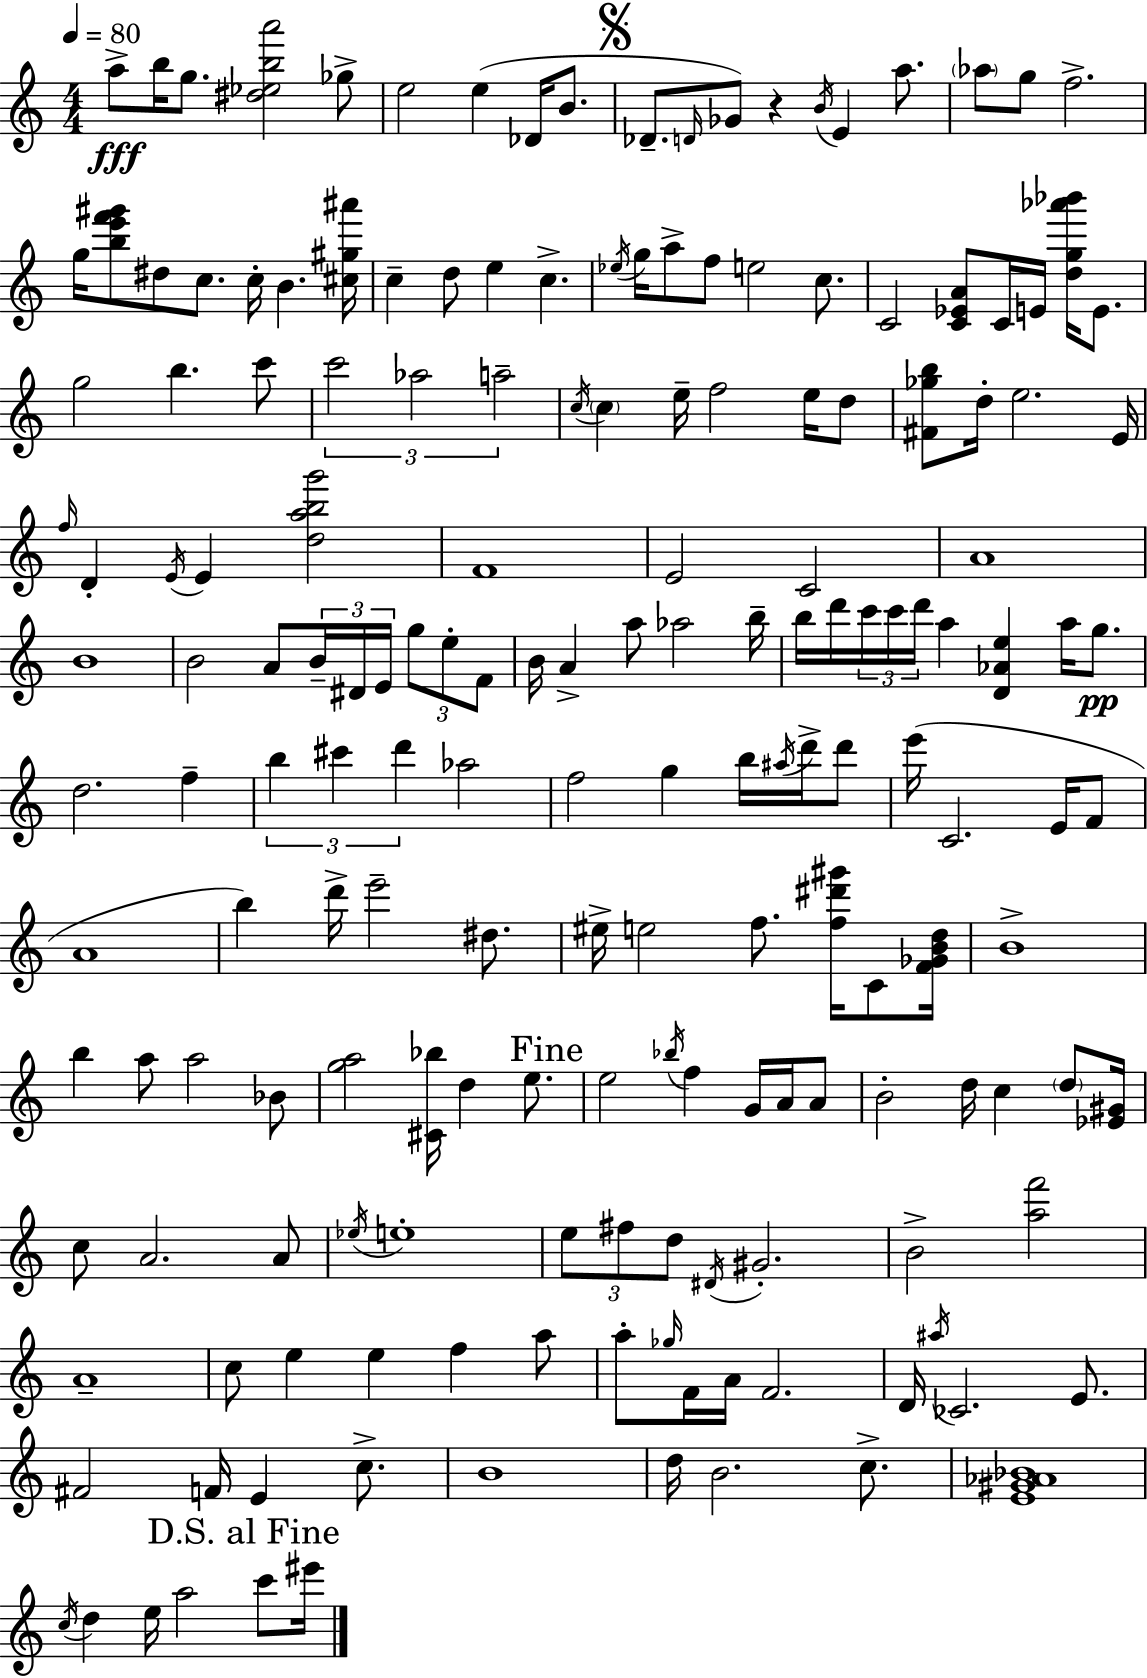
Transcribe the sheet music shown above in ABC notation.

X:1
T:
M:4/4
L:1/8
Q:1/4=80
K:Am
!fff!!accent!a b/2 g3/2 [^d_eba']4 !accent!_g | e4 (e2 _D/2 B3/2 !segno!| !tenuto!_D3/2 {=D/2} _G) z2 {/B/2} E2 a3/2 | _a g !accent!f6 |
g/2 [be'f'^g'] ^d c3/2 .c/2 B3 [^c^g^a']/2 | !tenuto!c2 d e2 !accent!c3 | {/_e/2} g/2 !accent!a f =e4 c3/2 | C4 [C_EA] C/2 =E/2 [dg_a'_b']/2 =E3/2 |
g4 b3 c' | (3c'4 _a4 !tenuto!=a4 | {/c/2} c2 !tenuto!e/2 f4 e/2 d | [^F_gb] .d/2 e6 E/2 |
{f/2} .D2 {/E/2} E2 [dabg']4 | F8 | E4 C4 | A8 |
B8 | B4 A (3!tenuto!B/2 ^D/2 E/2 (3g .e F | B/2 !accent!A2 a _a4 !tenuto!b/2 | b/2 d'/2 (3c'/2 c'/2 d'/2 a2 [D_Ae]2 =a/2 !pp!g3/2 |
d6 !tenuto!f2 | (3b2 ^c'2 d'2 _a4 | f4 g2 b/2 {/^a/2} !accent!d'/2 d' | (e'/2 C6 E/2 F |
A8 | b2) !accent!d'/2 !tenuto!e'4 ^d3/2 | !accent!^e/2 =e4 f3/2 [f^d'^g']/2 C [F_GB=d]/2 | !accent!B8 |
b2 a a4 _B | [ga]4 [^C_b]/2 d2 e3/2 "^Fine"| e4 {/_b/2} f2 G/2 A/2 A | .B4 d/2 c2 d [_E^G]/2 |
c A6 A | {/_e/2} .=e8 | (3e ^f d {/^D/2} .^G6 | !accent!B4 [af']4 |
!tenuto!A8 | c e2 e2 f2 a | .a {_g/2} F/2 A/2 F6 | D/2 {/^a/2} _C6 E3/2 |
^F4 =F/2 E2 !accent!c3/2 | B8 | d/2 B6 !accent!c3/2 | [E^G_A_B]8 |
{/c/2} d2 e/2 a4 c' ^e'/2 "^D.S. al Fine"|]